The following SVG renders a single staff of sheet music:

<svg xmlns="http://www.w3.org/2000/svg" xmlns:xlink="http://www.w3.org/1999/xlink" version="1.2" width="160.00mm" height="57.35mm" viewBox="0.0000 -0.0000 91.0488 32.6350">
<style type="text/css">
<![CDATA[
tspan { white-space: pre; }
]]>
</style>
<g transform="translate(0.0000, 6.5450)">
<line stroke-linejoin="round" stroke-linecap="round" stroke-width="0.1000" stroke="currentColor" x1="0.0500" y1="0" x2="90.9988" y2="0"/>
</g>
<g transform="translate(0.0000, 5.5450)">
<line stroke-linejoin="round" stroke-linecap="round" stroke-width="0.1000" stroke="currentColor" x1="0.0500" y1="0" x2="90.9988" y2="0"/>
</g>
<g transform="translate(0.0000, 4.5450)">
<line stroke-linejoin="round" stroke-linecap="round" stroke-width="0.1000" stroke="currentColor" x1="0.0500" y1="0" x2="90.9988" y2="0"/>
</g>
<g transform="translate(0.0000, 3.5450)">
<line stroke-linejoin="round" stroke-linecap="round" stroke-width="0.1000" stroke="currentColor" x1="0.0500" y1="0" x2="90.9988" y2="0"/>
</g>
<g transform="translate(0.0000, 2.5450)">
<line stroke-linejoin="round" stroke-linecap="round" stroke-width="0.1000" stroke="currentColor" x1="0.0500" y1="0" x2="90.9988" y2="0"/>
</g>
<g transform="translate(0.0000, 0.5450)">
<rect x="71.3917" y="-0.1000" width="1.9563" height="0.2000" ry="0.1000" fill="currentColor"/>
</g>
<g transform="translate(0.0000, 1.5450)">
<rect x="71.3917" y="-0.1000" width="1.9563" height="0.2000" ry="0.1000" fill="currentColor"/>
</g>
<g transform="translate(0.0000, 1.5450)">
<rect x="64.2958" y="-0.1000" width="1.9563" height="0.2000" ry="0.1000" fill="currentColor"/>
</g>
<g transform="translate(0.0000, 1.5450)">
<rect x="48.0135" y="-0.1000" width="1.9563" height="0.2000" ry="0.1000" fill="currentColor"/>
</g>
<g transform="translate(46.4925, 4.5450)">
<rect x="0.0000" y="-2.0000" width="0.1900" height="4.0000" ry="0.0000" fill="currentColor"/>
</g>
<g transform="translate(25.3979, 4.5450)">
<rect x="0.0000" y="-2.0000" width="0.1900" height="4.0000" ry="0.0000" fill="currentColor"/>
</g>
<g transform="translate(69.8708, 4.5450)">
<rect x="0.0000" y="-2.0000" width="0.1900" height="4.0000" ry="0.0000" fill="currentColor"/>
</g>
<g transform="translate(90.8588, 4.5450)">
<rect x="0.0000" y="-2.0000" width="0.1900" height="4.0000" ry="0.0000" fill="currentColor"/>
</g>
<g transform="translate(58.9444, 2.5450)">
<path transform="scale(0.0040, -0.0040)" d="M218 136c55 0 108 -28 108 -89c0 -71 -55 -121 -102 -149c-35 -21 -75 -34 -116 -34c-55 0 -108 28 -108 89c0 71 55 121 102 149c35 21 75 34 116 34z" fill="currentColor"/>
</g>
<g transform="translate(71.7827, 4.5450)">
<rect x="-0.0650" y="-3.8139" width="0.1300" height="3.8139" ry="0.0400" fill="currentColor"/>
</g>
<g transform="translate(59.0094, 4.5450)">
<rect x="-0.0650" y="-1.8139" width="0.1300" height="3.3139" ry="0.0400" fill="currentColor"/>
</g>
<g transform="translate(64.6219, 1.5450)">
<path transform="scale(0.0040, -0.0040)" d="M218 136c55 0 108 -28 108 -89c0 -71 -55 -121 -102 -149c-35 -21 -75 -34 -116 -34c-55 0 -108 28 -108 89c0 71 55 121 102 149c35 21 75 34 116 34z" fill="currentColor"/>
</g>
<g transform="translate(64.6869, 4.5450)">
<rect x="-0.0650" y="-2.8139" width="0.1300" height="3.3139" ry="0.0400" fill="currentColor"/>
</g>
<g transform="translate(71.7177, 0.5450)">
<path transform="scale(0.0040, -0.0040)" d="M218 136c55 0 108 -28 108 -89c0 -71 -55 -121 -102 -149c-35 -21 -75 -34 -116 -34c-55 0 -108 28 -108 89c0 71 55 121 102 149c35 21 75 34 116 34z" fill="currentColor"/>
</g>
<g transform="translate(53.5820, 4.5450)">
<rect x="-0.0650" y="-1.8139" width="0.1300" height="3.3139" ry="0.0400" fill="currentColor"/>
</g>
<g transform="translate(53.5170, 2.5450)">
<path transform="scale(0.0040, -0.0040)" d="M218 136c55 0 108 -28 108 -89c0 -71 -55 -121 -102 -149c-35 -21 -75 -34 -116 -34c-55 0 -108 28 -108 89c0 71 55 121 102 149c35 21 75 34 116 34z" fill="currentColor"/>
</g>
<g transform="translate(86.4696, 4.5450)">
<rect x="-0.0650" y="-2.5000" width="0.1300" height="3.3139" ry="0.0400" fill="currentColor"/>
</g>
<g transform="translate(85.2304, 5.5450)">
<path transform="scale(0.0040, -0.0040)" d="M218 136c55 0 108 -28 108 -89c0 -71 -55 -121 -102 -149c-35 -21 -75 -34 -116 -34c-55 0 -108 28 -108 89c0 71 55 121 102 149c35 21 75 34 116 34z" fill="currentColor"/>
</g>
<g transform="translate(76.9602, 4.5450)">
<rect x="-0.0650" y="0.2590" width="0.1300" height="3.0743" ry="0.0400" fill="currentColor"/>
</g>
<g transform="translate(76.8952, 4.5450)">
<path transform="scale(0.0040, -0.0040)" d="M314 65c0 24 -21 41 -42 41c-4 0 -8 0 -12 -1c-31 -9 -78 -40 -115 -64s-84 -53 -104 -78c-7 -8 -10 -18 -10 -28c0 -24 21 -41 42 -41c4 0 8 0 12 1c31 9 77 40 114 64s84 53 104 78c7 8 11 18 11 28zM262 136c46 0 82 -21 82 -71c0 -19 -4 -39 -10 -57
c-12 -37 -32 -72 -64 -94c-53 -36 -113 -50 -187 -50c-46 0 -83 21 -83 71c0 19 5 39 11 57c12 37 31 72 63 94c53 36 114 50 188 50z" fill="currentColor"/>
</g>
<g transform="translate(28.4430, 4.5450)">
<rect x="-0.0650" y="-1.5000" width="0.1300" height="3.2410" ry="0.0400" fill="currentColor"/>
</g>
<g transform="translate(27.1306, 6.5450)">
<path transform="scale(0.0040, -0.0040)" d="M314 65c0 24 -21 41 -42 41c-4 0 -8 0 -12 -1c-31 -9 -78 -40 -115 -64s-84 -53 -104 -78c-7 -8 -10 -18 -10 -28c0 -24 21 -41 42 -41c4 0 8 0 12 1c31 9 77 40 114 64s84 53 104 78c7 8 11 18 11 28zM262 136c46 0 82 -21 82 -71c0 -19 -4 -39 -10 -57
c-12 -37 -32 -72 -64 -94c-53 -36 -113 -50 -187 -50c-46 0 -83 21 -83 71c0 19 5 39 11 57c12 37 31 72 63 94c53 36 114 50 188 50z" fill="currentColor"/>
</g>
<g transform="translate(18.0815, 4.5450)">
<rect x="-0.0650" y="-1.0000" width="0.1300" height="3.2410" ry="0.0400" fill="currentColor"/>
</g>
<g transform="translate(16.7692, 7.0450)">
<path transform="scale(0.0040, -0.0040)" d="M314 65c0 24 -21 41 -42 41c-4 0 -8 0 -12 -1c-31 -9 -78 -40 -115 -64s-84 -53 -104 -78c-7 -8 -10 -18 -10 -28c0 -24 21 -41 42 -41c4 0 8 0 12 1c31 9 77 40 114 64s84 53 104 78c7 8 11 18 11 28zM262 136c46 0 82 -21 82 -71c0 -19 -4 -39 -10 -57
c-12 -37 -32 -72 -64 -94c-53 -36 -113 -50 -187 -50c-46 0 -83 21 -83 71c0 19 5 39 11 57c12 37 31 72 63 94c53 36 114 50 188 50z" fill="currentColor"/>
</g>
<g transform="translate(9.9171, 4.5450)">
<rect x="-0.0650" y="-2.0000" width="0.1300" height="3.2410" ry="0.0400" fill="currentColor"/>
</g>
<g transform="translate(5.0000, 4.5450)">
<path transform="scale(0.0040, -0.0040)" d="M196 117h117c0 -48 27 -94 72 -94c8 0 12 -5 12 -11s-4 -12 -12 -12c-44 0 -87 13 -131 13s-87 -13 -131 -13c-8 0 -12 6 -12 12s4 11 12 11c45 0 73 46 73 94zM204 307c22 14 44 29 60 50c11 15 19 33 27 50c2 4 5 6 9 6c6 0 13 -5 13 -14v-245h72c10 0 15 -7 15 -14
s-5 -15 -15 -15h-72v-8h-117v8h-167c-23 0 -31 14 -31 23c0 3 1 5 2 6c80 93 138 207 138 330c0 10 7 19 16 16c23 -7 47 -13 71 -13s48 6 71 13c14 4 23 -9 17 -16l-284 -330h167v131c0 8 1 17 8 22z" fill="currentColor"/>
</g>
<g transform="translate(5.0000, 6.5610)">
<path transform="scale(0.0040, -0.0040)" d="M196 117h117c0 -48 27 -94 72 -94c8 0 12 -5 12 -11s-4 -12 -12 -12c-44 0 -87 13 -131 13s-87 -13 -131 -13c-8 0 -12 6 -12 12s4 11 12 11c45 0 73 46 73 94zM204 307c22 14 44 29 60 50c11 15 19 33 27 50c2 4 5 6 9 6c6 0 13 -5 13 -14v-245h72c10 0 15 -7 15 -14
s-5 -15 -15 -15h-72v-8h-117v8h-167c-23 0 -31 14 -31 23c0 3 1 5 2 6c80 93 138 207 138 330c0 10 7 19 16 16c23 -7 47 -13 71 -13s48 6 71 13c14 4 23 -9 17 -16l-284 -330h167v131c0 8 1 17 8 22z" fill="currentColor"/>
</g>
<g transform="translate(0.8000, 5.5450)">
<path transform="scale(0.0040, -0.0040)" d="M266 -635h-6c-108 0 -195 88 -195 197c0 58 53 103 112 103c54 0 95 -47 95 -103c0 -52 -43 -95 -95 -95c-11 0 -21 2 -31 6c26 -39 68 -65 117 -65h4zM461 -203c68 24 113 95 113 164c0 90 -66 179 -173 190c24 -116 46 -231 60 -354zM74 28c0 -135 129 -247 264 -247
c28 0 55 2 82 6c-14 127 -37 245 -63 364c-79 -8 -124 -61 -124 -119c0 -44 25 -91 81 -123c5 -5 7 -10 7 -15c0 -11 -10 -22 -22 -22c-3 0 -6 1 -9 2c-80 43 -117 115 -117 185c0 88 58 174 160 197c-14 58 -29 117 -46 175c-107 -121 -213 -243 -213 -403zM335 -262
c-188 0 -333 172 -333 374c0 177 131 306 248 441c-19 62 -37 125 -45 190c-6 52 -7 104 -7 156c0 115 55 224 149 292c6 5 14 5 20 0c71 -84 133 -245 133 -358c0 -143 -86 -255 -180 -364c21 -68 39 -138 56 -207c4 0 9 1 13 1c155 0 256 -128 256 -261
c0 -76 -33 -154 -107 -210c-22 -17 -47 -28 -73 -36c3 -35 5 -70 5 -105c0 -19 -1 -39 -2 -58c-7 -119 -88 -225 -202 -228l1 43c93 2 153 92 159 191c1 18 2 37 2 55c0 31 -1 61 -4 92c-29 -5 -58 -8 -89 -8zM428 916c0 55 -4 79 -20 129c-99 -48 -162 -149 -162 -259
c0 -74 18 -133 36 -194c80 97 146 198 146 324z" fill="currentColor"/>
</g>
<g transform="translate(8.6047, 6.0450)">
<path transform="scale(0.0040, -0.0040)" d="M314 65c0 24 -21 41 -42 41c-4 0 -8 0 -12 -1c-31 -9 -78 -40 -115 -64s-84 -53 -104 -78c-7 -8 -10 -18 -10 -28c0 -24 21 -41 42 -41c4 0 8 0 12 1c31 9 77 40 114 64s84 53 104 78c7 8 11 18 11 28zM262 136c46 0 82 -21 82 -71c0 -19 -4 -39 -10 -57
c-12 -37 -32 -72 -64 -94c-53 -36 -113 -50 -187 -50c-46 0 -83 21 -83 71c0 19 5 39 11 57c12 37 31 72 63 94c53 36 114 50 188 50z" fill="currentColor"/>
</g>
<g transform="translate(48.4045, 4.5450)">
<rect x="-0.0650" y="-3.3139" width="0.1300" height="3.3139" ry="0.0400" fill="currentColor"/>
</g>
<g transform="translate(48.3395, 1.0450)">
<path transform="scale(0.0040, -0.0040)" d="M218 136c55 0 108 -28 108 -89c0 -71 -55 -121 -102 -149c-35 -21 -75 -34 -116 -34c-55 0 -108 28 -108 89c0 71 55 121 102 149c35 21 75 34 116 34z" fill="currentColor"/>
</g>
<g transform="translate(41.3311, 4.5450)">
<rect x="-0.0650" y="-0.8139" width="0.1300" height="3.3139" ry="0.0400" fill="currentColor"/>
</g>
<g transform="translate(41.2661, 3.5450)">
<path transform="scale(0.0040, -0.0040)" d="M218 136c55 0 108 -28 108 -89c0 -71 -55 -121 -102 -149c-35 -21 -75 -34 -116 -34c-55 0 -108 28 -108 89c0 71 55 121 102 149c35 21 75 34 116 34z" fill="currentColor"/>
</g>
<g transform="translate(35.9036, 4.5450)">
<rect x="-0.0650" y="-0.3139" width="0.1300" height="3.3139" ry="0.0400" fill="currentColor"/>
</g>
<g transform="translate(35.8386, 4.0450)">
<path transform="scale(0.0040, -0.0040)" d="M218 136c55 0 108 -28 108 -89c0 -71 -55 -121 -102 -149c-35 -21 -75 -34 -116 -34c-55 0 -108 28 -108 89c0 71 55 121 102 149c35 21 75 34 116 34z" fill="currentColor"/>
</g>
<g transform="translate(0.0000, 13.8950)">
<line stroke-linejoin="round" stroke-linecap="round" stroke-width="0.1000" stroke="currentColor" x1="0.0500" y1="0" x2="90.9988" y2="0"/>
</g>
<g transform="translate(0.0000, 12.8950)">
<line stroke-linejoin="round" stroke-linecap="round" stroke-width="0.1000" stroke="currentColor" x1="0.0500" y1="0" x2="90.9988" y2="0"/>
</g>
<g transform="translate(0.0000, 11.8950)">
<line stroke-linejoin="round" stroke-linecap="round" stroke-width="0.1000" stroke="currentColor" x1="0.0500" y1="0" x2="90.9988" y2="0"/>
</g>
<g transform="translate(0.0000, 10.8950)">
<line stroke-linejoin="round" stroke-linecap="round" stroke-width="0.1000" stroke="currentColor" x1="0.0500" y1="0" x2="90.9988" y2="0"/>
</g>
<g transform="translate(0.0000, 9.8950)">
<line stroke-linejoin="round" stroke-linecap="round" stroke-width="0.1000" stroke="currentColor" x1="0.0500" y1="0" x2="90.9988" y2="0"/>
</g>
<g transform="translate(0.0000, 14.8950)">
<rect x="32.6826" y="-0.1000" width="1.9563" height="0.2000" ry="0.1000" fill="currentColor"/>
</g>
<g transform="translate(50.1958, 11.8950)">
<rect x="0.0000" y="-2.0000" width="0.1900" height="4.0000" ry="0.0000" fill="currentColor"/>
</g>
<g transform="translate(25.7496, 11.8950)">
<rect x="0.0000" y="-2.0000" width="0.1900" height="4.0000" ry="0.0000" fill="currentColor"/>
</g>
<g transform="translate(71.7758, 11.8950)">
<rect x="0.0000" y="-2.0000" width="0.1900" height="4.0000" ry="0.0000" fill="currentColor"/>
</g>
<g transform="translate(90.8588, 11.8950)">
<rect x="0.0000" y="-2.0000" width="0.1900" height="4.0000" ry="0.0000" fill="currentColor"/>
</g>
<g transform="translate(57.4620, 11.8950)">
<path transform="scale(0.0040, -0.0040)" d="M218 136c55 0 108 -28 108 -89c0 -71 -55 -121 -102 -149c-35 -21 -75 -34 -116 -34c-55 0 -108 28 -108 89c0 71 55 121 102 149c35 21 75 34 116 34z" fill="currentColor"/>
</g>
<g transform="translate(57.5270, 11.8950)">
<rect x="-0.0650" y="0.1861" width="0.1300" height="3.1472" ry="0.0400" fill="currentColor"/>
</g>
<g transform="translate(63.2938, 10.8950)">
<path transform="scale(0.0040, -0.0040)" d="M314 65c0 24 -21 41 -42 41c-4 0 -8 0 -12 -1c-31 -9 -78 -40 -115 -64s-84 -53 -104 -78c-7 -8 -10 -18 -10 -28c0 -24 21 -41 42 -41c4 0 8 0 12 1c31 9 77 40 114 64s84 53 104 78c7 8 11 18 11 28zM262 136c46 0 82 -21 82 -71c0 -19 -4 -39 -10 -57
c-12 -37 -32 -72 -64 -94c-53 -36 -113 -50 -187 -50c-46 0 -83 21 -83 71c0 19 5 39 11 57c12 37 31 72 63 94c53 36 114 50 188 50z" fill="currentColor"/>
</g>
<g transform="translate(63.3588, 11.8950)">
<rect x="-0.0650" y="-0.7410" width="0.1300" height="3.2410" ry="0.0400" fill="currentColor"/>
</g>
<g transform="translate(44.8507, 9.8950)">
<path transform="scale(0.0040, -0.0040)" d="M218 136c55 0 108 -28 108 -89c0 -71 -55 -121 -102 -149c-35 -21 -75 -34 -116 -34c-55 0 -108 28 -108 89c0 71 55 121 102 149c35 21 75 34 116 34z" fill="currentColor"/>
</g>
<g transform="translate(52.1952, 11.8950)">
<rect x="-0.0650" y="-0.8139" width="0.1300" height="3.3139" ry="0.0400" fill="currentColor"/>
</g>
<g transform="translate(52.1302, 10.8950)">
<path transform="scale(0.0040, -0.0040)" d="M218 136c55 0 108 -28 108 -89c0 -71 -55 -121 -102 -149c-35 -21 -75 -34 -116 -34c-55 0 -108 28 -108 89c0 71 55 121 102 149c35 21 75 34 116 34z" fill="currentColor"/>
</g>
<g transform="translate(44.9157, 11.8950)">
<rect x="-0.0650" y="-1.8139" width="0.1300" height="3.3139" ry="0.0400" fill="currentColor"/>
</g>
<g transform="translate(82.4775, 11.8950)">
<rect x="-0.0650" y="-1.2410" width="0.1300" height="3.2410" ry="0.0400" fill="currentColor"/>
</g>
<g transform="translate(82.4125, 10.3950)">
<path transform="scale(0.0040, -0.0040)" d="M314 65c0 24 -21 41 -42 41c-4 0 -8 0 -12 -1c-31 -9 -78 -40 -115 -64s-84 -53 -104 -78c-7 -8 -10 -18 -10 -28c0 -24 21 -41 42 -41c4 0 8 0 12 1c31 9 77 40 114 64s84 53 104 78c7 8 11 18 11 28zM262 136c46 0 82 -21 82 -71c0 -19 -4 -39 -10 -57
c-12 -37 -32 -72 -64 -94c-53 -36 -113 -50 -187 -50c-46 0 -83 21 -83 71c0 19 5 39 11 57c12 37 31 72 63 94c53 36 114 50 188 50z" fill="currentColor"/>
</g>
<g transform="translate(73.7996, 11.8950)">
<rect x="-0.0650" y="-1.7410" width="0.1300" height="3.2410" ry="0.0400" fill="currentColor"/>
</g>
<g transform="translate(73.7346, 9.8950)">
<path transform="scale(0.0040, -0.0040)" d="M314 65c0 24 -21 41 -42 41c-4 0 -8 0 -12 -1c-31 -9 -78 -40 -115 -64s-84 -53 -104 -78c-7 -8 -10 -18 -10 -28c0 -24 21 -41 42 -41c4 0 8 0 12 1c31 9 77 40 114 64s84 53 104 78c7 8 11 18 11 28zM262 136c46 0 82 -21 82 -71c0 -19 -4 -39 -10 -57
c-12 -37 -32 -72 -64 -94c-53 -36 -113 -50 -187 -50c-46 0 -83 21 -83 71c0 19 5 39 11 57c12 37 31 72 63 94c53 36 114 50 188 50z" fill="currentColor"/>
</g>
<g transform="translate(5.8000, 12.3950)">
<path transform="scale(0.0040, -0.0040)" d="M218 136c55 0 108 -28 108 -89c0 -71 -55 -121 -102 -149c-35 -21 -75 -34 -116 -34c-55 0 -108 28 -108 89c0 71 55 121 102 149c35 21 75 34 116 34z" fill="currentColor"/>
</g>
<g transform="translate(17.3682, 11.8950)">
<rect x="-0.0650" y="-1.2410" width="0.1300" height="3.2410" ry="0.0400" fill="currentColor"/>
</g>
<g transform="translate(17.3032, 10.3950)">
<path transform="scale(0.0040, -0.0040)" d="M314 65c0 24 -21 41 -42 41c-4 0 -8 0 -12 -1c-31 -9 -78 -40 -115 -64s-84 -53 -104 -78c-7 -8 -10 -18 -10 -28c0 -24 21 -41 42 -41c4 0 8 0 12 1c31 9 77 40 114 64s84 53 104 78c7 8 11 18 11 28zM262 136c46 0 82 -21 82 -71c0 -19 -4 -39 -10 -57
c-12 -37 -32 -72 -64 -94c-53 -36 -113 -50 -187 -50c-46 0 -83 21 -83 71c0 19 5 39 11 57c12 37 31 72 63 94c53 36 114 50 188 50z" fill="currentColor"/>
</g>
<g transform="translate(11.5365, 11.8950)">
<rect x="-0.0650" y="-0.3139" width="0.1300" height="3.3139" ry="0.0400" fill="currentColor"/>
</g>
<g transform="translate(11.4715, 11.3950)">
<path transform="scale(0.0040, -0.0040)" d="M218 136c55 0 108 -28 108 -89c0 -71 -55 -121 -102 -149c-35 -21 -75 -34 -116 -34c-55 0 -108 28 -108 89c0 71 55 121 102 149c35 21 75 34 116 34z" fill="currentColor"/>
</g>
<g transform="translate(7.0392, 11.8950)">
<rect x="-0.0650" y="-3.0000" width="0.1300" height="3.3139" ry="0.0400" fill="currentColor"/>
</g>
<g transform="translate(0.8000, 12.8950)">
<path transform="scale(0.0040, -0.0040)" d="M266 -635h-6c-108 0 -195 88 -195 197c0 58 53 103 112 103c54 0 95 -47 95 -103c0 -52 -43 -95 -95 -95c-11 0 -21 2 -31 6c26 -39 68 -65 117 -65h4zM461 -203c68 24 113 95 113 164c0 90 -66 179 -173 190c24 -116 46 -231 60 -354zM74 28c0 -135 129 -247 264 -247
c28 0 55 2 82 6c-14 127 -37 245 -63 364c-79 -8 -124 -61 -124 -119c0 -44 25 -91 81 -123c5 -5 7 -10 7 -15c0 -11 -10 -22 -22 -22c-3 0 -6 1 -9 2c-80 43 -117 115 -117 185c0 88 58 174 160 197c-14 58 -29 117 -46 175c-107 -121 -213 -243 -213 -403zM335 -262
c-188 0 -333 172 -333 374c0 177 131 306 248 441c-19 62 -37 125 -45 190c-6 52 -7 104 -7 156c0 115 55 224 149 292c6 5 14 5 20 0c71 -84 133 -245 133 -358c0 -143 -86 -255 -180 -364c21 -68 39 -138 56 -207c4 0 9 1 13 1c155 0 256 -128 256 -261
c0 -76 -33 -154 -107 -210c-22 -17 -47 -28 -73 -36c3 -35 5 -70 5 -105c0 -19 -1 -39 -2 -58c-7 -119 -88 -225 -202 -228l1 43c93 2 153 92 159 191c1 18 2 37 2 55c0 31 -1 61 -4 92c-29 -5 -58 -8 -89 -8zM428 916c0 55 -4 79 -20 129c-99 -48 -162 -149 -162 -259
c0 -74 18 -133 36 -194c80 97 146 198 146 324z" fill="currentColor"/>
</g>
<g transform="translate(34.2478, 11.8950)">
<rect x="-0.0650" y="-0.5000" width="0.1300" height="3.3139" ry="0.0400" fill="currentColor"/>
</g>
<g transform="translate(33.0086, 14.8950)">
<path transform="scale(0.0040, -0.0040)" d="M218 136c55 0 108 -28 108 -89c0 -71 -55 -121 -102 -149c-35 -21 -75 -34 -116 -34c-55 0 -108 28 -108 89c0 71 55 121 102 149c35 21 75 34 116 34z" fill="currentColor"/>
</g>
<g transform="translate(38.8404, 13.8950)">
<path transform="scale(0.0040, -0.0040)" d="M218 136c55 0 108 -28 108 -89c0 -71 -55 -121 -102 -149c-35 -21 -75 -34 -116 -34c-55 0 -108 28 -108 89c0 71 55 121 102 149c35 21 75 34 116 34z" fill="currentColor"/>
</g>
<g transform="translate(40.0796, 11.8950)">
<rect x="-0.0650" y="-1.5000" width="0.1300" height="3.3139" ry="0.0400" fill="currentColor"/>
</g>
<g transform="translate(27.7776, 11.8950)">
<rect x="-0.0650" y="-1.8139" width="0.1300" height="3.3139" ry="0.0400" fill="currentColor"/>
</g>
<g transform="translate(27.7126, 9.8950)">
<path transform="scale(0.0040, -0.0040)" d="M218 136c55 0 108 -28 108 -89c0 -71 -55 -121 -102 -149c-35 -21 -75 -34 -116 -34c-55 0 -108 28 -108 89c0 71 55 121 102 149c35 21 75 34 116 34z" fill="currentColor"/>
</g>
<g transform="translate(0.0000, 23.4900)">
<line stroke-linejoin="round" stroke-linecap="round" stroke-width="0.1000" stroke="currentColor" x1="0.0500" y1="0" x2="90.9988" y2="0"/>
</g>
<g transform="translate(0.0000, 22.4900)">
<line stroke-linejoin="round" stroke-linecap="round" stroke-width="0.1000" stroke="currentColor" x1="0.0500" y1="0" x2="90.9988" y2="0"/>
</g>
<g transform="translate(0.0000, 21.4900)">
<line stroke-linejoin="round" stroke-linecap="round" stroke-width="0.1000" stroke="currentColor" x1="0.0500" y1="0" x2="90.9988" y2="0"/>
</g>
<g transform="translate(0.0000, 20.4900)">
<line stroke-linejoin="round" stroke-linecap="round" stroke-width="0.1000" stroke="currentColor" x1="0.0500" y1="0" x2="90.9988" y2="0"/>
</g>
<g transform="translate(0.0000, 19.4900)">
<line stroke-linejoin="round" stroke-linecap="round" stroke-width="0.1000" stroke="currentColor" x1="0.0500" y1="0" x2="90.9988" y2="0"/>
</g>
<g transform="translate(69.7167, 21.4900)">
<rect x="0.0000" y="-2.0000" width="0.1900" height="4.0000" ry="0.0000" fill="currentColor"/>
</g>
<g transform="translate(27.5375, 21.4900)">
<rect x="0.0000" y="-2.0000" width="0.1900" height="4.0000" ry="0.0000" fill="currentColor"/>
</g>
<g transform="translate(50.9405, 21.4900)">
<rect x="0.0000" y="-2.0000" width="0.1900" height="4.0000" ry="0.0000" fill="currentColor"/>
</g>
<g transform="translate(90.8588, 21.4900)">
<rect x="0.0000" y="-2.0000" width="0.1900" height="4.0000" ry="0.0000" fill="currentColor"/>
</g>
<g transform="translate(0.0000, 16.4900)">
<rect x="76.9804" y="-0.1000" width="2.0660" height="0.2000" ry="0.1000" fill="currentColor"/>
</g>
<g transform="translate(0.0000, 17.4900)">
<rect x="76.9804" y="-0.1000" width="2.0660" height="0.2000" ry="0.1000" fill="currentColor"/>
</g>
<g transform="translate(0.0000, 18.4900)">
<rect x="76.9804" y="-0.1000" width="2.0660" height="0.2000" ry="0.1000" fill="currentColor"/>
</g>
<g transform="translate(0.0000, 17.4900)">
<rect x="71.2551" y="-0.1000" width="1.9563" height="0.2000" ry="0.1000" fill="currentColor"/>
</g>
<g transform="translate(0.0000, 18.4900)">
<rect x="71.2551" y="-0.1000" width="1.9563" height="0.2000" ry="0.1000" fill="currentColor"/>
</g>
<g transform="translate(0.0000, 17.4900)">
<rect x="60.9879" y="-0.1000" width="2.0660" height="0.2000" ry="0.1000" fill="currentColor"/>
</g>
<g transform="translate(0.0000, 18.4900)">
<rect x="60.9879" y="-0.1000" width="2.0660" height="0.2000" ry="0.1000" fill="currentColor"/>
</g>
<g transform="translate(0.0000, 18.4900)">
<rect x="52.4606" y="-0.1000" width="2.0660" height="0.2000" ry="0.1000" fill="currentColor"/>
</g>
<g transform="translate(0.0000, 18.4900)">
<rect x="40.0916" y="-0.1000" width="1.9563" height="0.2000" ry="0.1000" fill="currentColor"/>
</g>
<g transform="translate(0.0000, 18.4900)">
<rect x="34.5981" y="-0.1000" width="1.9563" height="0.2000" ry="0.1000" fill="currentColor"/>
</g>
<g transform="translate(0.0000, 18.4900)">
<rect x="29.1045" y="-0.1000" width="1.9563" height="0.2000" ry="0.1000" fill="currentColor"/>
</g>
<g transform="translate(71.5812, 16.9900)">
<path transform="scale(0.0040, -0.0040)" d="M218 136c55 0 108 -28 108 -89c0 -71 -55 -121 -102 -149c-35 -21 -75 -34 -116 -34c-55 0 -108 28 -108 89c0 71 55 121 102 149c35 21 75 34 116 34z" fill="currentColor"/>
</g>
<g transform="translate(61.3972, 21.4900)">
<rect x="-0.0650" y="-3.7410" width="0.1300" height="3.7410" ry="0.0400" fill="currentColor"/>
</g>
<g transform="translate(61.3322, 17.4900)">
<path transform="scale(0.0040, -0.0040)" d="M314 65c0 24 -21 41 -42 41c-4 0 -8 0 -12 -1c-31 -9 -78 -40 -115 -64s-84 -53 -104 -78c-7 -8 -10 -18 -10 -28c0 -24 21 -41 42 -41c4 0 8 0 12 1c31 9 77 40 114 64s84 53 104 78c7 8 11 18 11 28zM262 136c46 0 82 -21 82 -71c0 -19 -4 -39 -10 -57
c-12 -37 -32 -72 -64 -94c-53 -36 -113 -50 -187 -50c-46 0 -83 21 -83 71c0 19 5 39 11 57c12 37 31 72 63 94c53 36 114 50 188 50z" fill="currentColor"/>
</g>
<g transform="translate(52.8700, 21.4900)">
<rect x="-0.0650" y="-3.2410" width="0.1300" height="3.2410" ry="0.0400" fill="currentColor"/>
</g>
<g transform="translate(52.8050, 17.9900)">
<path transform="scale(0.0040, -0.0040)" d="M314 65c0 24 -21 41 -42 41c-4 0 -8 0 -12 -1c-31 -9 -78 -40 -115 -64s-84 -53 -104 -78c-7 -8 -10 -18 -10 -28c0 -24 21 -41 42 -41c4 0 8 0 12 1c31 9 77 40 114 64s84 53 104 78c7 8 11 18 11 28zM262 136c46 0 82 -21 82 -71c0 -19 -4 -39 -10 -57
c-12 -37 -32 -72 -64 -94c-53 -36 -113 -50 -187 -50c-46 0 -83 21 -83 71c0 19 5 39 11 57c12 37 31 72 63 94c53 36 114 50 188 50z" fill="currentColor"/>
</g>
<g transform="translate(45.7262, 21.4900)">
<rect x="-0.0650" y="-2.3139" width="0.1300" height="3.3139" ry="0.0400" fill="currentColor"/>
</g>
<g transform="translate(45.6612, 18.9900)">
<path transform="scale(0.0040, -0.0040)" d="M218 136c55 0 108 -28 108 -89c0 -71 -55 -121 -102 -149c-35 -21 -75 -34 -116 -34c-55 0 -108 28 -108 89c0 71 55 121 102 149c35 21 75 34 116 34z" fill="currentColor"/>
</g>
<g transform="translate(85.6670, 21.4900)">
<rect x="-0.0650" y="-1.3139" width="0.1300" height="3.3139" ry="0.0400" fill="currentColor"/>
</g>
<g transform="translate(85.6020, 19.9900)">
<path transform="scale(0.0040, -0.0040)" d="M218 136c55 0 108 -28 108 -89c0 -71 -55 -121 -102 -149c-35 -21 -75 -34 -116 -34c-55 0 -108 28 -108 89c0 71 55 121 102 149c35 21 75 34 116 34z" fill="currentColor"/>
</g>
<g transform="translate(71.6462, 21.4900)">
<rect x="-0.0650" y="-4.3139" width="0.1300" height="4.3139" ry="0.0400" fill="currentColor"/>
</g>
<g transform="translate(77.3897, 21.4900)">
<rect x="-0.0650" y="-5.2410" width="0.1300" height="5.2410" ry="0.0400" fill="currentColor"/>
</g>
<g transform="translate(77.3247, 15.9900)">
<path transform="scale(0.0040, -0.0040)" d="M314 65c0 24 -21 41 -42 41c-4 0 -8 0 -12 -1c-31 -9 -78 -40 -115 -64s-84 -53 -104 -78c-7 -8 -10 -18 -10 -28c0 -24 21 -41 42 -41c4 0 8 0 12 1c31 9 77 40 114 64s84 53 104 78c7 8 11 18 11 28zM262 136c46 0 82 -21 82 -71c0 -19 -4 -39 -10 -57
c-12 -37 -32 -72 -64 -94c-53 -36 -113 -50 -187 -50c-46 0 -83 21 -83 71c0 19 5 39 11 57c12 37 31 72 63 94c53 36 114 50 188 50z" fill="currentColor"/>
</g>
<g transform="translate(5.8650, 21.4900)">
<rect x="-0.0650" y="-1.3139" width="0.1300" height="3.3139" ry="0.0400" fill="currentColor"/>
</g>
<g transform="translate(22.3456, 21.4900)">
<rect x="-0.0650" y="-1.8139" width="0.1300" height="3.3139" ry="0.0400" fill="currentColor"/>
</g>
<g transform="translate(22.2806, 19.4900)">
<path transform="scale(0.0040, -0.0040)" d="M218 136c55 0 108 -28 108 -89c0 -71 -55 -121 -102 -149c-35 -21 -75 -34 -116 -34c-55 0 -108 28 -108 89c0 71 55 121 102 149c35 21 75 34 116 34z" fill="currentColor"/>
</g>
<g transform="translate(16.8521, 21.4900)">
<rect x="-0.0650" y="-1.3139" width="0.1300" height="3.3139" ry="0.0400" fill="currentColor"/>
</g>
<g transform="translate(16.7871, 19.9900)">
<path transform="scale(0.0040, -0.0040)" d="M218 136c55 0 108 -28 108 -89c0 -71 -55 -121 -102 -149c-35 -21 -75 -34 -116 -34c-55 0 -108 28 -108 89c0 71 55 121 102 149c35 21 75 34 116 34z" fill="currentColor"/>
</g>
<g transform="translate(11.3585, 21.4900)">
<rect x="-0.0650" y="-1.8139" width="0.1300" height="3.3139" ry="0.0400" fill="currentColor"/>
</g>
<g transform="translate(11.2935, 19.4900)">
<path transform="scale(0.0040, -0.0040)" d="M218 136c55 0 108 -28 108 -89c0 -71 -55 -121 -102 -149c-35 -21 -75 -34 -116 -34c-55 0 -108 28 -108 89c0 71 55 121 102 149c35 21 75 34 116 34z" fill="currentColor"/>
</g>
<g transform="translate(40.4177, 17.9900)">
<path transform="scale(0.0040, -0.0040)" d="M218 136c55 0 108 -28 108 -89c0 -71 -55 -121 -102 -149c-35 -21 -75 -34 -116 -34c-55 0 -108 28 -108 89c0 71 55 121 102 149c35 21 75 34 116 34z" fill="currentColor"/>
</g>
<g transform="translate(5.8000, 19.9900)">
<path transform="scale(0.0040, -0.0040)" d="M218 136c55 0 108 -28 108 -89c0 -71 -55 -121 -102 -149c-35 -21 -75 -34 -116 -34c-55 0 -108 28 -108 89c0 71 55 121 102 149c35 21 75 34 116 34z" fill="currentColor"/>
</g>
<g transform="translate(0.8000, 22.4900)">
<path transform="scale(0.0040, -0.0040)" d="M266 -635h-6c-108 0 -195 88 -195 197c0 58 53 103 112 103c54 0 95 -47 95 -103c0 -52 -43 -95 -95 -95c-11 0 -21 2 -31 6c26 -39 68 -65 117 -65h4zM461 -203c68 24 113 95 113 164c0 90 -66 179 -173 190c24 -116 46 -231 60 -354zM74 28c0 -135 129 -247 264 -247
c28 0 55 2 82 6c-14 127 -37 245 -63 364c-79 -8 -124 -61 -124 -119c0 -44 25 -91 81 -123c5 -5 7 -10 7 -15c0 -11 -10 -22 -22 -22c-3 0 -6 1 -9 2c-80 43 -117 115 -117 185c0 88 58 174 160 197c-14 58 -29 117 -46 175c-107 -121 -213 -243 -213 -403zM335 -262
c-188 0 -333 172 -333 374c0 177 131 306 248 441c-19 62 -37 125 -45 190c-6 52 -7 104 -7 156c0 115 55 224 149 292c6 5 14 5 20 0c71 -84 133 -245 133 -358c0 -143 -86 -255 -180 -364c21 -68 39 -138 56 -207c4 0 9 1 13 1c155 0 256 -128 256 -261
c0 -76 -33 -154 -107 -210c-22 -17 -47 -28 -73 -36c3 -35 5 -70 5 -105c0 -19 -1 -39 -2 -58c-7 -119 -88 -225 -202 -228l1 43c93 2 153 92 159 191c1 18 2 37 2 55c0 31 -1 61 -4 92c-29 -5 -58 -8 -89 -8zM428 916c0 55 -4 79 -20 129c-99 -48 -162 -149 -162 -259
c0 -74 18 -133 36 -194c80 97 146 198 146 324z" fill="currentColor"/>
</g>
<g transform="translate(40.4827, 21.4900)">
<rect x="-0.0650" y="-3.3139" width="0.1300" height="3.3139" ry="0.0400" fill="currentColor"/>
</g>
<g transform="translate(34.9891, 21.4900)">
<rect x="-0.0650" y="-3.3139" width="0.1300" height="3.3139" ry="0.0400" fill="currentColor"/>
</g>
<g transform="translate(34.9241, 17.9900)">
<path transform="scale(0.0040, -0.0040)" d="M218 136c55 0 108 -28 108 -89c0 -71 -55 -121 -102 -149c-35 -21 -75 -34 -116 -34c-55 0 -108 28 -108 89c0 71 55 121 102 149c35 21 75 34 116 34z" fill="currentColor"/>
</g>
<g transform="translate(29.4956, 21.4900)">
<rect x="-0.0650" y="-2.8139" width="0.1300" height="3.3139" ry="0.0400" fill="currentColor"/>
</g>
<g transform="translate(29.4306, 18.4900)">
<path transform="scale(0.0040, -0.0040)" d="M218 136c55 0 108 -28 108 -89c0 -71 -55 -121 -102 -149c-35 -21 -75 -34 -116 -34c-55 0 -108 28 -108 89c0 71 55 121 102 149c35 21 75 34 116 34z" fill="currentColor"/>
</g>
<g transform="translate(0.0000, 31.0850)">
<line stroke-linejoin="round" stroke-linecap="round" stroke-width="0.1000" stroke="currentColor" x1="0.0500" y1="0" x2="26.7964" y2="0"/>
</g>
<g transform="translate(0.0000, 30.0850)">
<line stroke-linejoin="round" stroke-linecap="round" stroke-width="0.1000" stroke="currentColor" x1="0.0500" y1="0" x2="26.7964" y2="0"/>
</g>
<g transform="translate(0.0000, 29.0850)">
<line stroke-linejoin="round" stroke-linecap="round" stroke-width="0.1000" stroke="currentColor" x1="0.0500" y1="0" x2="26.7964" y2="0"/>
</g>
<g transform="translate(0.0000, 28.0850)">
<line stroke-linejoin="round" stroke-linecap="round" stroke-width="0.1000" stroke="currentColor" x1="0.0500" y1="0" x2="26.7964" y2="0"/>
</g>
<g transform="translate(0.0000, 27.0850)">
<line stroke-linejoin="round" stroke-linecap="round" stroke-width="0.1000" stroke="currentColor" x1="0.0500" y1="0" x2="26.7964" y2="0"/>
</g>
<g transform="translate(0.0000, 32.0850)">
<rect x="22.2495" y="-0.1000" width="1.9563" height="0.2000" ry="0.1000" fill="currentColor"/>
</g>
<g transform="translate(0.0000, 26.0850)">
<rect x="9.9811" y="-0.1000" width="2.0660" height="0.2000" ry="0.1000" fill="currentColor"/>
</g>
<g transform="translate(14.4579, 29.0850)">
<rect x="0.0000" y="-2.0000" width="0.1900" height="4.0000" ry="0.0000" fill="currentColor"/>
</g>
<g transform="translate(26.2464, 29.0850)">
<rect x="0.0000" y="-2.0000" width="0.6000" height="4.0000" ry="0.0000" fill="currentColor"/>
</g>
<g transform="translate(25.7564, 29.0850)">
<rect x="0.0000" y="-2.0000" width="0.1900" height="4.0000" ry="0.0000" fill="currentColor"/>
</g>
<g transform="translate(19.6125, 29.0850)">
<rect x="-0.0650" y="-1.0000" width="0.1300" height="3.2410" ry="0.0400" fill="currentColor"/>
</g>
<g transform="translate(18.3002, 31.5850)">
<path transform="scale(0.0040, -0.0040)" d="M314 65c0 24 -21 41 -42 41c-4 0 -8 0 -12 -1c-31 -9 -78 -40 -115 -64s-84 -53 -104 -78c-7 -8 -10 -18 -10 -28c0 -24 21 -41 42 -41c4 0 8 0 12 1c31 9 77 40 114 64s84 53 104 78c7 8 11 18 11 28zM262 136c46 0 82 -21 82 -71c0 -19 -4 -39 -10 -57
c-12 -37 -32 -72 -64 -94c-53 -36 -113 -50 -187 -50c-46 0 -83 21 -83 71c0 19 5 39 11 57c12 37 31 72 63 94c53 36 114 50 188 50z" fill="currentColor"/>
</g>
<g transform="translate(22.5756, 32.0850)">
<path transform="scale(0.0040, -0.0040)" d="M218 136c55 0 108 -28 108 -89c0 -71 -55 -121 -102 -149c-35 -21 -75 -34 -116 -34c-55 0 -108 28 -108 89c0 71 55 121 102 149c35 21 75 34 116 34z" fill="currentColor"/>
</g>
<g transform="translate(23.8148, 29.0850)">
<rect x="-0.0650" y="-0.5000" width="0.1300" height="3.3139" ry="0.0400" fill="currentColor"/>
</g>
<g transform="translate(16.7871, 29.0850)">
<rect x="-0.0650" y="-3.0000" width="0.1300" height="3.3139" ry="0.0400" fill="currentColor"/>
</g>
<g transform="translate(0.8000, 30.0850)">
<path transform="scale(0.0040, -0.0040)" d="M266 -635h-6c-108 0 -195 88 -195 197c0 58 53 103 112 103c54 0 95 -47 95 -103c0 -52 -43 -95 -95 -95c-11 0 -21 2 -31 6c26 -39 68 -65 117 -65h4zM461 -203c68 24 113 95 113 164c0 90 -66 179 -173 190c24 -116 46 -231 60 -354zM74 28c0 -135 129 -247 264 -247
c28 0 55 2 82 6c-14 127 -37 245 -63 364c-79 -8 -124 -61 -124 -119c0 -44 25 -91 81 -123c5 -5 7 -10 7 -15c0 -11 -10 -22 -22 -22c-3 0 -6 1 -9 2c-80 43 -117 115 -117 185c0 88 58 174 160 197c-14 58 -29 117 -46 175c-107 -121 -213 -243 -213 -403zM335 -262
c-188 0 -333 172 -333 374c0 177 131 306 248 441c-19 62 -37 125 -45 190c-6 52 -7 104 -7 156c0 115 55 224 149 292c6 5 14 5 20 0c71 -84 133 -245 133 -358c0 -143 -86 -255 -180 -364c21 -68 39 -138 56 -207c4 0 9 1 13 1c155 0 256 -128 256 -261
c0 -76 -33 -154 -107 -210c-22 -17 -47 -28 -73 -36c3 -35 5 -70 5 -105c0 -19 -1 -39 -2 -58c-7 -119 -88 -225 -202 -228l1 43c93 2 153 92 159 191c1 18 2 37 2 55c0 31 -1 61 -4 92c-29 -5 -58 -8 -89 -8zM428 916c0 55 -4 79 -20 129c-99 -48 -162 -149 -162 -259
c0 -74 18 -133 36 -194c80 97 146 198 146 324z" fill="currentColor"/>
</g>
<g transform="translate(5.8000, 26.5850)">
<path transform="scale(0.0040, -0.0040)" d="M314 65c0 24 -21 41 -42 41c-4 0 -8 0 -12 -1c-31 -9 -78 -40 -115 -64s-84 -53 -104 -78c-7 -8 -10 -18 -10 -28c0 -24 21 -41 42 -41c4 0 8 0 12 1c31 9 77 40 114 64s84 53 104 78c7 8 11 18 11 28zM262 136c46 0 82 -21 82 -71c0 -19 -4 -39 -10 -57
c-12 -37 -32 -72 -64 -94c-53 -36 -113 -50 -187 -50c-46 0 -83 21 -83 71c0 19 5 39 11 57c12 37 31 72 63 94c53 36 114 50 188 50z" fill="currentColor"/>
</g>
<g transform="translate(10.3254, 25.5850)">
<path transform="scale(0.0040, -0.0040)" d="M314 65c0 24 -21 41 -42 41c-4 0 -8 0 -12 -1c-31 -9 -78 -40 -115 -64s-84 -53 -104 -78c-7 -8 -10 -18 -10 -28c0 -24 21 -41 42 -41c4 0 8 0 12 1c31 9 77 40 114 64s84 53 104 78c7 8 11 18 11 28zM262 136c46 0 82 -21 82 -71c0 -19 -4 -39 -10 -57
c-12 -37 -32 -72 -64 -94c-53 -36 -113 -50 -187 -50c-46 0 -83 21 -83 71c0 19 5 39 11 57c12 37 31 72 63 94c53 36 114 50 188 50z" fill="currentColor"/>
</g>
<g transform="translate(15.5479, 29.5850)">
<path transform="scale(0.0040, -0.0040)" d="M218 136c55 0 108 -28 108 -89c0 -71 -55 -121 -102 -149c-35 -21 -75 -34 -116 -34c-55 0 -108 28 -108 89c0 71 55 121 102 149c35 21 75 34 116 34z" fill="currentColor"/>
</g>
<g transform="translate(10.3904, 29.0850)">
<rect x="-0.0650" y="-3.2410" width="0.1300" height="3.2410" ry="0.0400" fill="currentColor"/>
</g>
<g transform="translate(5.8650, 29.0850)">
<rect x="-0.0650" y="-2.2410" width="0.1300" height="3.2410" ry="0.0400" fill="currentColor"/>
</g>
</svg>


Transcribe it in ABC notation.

X:1
T:
M:4/4
L:1/8
K:C
F4 D4 | E4 c2 d2 | b2 f2 f2 a2 | c'2 B4 G2 |
A2 c2 e4 | f2 C2 E2 f2 | d2 B2 d4 | f4 e4 |
e2 f2 e2 f2 | a2 b2 b2 g2 | b4 c'4 | d'2 f'4 e2 |
g4 b4 | A2 D4 C2 |]